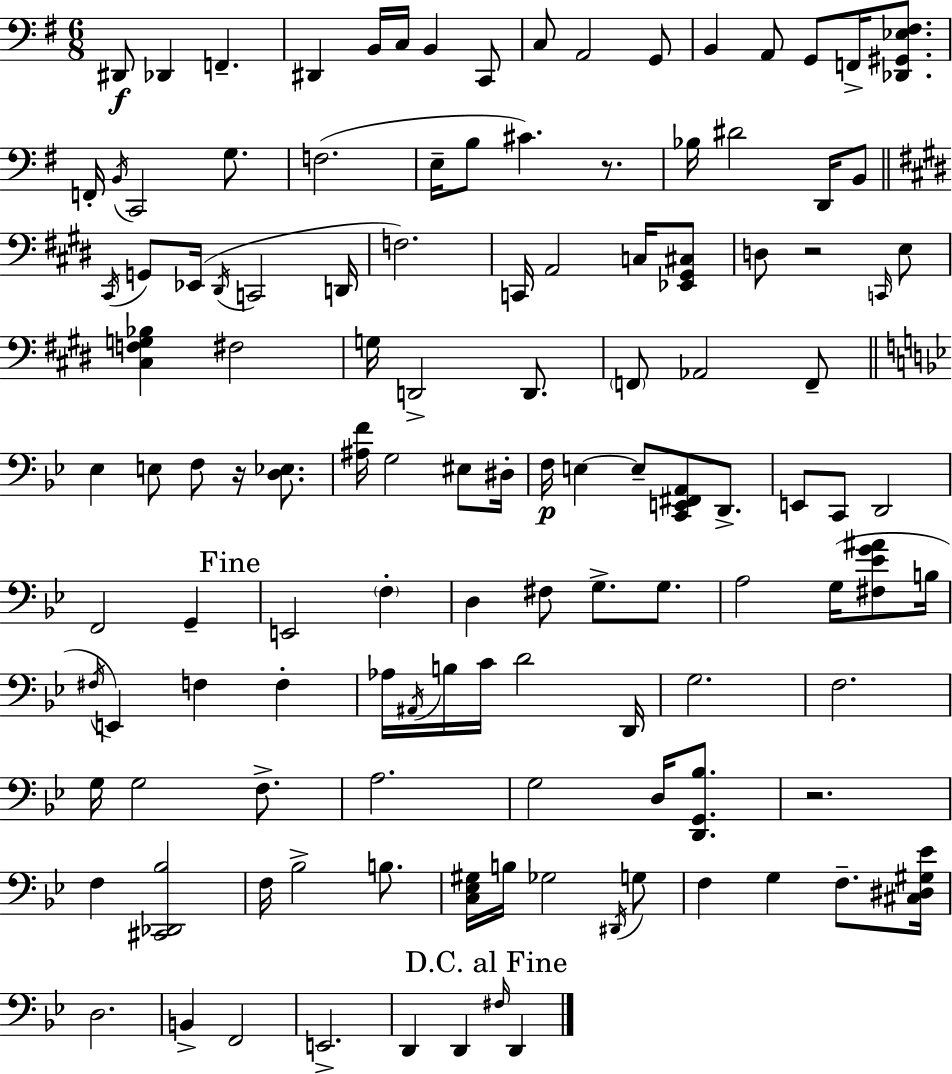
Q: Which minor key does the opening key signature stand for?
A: E minor